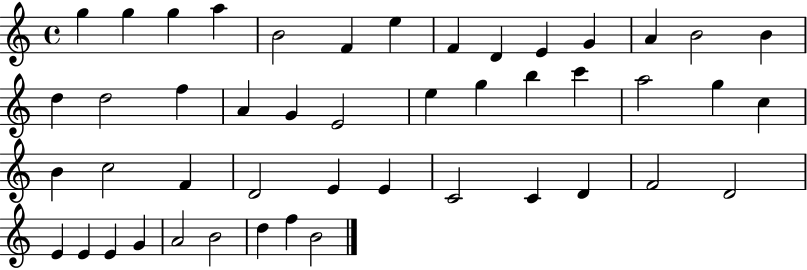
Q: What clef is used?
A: treble